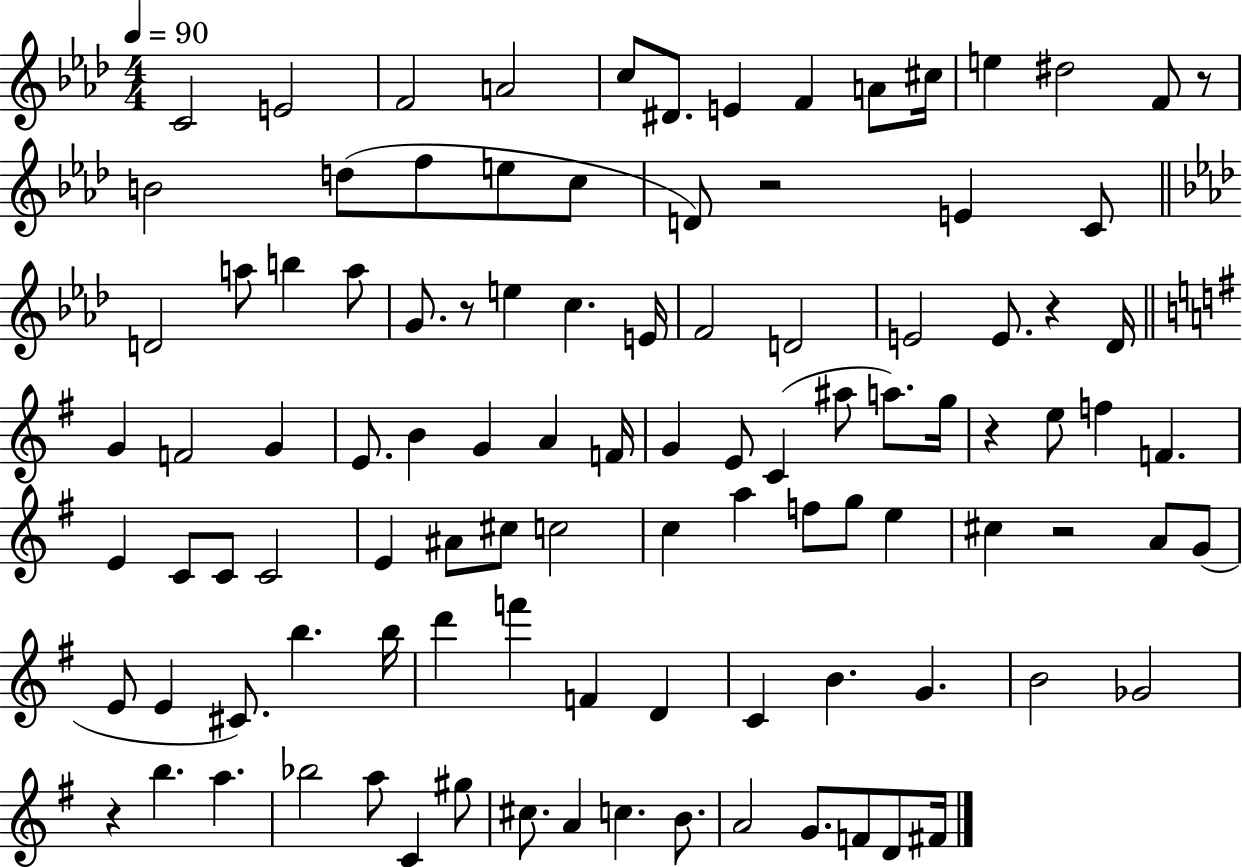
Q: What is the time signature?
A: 4/4